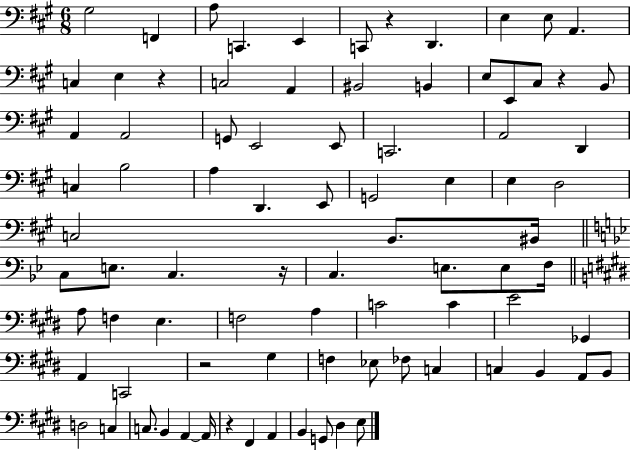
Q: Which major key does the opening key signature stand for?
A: A major